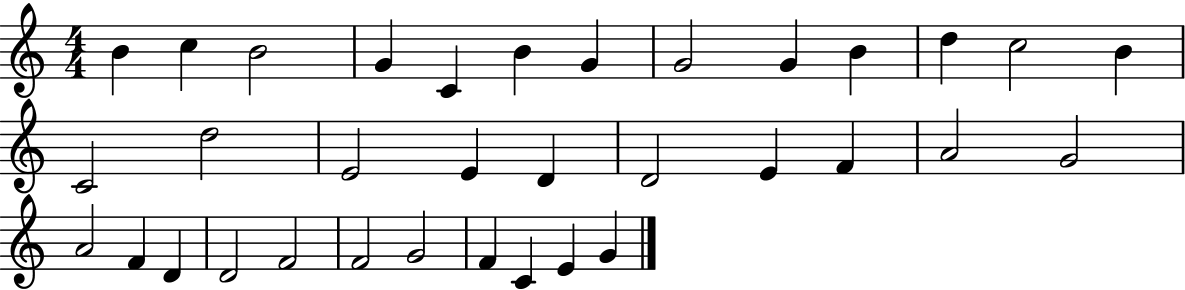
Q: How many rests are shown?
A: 0